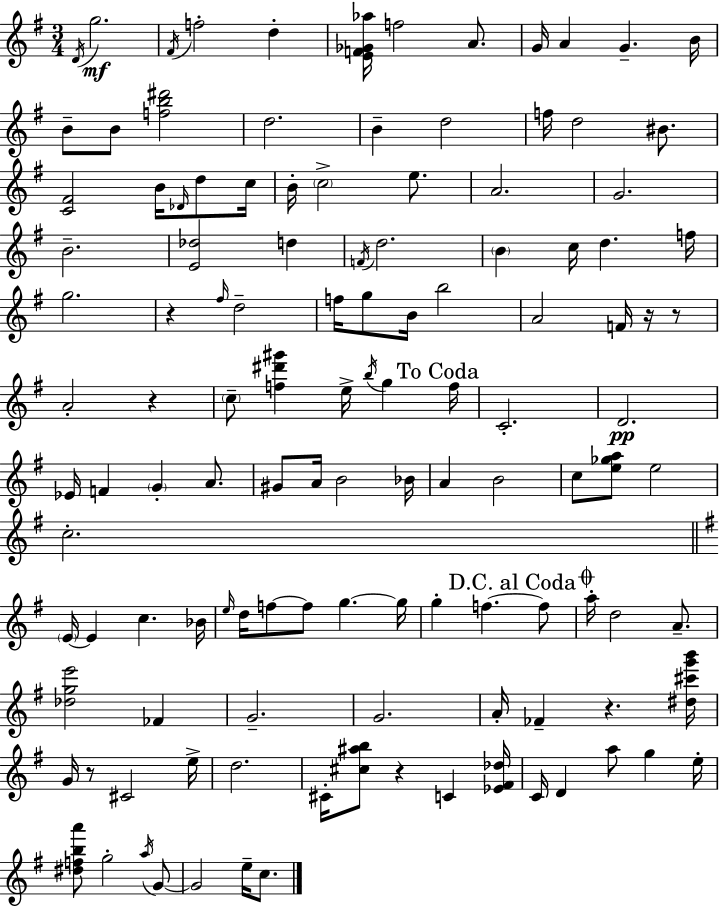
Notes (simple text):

{D4/s} G5/h. {F#4/s} F5/h D5/q [E4,F4,Gb4,Ab5]/s F5/h A4/e. G4/s A4/q G4/q. B4/s B4/e B4/e [F5,B5,D#6]/h D5/h. B4/q D5/h F5/s D5/h B#4/e. [C4,F#4]/h B4/s {Db4/s} D5/e C5/s B4/s C5/h E5/e. A4/h. G4/h. B4/h. [E4,Db5]/h D5/q {F4/s} D5/h. B4/q C5/s D5/q. F5/s G5/h. R/q {F#5/s} D5/h F5/s G5/e B4/s B5/h A4/h F4/s R/s R/e A4/h R/q C5/e [F5,D#6,G#6]/q E5/s {B5/s} G5/q F5/s C4/h. D4/h. Eb4/s F4/q G4/q A4/e. G#4/e A4/s B4/h Bb4/s A4/q B4/h C5/e [E5,Gb5,A5]/e E5/h C5/h. E4/s E4/q C5/q. Bb4/s {E5/s} D5/s F5/e F5/e G5/q. G5/s G5/q F5/q. F5/e A5/s D5/h A4/e. [Db5,G5,E6]/h Fb4/q G4/h. G4/h. A4/s Fb4/q R/q. [D#5,C#6,G6,B6]/s G4/s R/e C#4/h E5/s D5/h. C#4/s [C#5,A#5,B5]/e R/q C4/q [Eb4,F#4,Db5]/s C4/s D4/q A5/e G5/q E5/s [D#5,F5,B5,A6]/e G5/h {A5/s} G4/e G4/h E5/s C5/e.